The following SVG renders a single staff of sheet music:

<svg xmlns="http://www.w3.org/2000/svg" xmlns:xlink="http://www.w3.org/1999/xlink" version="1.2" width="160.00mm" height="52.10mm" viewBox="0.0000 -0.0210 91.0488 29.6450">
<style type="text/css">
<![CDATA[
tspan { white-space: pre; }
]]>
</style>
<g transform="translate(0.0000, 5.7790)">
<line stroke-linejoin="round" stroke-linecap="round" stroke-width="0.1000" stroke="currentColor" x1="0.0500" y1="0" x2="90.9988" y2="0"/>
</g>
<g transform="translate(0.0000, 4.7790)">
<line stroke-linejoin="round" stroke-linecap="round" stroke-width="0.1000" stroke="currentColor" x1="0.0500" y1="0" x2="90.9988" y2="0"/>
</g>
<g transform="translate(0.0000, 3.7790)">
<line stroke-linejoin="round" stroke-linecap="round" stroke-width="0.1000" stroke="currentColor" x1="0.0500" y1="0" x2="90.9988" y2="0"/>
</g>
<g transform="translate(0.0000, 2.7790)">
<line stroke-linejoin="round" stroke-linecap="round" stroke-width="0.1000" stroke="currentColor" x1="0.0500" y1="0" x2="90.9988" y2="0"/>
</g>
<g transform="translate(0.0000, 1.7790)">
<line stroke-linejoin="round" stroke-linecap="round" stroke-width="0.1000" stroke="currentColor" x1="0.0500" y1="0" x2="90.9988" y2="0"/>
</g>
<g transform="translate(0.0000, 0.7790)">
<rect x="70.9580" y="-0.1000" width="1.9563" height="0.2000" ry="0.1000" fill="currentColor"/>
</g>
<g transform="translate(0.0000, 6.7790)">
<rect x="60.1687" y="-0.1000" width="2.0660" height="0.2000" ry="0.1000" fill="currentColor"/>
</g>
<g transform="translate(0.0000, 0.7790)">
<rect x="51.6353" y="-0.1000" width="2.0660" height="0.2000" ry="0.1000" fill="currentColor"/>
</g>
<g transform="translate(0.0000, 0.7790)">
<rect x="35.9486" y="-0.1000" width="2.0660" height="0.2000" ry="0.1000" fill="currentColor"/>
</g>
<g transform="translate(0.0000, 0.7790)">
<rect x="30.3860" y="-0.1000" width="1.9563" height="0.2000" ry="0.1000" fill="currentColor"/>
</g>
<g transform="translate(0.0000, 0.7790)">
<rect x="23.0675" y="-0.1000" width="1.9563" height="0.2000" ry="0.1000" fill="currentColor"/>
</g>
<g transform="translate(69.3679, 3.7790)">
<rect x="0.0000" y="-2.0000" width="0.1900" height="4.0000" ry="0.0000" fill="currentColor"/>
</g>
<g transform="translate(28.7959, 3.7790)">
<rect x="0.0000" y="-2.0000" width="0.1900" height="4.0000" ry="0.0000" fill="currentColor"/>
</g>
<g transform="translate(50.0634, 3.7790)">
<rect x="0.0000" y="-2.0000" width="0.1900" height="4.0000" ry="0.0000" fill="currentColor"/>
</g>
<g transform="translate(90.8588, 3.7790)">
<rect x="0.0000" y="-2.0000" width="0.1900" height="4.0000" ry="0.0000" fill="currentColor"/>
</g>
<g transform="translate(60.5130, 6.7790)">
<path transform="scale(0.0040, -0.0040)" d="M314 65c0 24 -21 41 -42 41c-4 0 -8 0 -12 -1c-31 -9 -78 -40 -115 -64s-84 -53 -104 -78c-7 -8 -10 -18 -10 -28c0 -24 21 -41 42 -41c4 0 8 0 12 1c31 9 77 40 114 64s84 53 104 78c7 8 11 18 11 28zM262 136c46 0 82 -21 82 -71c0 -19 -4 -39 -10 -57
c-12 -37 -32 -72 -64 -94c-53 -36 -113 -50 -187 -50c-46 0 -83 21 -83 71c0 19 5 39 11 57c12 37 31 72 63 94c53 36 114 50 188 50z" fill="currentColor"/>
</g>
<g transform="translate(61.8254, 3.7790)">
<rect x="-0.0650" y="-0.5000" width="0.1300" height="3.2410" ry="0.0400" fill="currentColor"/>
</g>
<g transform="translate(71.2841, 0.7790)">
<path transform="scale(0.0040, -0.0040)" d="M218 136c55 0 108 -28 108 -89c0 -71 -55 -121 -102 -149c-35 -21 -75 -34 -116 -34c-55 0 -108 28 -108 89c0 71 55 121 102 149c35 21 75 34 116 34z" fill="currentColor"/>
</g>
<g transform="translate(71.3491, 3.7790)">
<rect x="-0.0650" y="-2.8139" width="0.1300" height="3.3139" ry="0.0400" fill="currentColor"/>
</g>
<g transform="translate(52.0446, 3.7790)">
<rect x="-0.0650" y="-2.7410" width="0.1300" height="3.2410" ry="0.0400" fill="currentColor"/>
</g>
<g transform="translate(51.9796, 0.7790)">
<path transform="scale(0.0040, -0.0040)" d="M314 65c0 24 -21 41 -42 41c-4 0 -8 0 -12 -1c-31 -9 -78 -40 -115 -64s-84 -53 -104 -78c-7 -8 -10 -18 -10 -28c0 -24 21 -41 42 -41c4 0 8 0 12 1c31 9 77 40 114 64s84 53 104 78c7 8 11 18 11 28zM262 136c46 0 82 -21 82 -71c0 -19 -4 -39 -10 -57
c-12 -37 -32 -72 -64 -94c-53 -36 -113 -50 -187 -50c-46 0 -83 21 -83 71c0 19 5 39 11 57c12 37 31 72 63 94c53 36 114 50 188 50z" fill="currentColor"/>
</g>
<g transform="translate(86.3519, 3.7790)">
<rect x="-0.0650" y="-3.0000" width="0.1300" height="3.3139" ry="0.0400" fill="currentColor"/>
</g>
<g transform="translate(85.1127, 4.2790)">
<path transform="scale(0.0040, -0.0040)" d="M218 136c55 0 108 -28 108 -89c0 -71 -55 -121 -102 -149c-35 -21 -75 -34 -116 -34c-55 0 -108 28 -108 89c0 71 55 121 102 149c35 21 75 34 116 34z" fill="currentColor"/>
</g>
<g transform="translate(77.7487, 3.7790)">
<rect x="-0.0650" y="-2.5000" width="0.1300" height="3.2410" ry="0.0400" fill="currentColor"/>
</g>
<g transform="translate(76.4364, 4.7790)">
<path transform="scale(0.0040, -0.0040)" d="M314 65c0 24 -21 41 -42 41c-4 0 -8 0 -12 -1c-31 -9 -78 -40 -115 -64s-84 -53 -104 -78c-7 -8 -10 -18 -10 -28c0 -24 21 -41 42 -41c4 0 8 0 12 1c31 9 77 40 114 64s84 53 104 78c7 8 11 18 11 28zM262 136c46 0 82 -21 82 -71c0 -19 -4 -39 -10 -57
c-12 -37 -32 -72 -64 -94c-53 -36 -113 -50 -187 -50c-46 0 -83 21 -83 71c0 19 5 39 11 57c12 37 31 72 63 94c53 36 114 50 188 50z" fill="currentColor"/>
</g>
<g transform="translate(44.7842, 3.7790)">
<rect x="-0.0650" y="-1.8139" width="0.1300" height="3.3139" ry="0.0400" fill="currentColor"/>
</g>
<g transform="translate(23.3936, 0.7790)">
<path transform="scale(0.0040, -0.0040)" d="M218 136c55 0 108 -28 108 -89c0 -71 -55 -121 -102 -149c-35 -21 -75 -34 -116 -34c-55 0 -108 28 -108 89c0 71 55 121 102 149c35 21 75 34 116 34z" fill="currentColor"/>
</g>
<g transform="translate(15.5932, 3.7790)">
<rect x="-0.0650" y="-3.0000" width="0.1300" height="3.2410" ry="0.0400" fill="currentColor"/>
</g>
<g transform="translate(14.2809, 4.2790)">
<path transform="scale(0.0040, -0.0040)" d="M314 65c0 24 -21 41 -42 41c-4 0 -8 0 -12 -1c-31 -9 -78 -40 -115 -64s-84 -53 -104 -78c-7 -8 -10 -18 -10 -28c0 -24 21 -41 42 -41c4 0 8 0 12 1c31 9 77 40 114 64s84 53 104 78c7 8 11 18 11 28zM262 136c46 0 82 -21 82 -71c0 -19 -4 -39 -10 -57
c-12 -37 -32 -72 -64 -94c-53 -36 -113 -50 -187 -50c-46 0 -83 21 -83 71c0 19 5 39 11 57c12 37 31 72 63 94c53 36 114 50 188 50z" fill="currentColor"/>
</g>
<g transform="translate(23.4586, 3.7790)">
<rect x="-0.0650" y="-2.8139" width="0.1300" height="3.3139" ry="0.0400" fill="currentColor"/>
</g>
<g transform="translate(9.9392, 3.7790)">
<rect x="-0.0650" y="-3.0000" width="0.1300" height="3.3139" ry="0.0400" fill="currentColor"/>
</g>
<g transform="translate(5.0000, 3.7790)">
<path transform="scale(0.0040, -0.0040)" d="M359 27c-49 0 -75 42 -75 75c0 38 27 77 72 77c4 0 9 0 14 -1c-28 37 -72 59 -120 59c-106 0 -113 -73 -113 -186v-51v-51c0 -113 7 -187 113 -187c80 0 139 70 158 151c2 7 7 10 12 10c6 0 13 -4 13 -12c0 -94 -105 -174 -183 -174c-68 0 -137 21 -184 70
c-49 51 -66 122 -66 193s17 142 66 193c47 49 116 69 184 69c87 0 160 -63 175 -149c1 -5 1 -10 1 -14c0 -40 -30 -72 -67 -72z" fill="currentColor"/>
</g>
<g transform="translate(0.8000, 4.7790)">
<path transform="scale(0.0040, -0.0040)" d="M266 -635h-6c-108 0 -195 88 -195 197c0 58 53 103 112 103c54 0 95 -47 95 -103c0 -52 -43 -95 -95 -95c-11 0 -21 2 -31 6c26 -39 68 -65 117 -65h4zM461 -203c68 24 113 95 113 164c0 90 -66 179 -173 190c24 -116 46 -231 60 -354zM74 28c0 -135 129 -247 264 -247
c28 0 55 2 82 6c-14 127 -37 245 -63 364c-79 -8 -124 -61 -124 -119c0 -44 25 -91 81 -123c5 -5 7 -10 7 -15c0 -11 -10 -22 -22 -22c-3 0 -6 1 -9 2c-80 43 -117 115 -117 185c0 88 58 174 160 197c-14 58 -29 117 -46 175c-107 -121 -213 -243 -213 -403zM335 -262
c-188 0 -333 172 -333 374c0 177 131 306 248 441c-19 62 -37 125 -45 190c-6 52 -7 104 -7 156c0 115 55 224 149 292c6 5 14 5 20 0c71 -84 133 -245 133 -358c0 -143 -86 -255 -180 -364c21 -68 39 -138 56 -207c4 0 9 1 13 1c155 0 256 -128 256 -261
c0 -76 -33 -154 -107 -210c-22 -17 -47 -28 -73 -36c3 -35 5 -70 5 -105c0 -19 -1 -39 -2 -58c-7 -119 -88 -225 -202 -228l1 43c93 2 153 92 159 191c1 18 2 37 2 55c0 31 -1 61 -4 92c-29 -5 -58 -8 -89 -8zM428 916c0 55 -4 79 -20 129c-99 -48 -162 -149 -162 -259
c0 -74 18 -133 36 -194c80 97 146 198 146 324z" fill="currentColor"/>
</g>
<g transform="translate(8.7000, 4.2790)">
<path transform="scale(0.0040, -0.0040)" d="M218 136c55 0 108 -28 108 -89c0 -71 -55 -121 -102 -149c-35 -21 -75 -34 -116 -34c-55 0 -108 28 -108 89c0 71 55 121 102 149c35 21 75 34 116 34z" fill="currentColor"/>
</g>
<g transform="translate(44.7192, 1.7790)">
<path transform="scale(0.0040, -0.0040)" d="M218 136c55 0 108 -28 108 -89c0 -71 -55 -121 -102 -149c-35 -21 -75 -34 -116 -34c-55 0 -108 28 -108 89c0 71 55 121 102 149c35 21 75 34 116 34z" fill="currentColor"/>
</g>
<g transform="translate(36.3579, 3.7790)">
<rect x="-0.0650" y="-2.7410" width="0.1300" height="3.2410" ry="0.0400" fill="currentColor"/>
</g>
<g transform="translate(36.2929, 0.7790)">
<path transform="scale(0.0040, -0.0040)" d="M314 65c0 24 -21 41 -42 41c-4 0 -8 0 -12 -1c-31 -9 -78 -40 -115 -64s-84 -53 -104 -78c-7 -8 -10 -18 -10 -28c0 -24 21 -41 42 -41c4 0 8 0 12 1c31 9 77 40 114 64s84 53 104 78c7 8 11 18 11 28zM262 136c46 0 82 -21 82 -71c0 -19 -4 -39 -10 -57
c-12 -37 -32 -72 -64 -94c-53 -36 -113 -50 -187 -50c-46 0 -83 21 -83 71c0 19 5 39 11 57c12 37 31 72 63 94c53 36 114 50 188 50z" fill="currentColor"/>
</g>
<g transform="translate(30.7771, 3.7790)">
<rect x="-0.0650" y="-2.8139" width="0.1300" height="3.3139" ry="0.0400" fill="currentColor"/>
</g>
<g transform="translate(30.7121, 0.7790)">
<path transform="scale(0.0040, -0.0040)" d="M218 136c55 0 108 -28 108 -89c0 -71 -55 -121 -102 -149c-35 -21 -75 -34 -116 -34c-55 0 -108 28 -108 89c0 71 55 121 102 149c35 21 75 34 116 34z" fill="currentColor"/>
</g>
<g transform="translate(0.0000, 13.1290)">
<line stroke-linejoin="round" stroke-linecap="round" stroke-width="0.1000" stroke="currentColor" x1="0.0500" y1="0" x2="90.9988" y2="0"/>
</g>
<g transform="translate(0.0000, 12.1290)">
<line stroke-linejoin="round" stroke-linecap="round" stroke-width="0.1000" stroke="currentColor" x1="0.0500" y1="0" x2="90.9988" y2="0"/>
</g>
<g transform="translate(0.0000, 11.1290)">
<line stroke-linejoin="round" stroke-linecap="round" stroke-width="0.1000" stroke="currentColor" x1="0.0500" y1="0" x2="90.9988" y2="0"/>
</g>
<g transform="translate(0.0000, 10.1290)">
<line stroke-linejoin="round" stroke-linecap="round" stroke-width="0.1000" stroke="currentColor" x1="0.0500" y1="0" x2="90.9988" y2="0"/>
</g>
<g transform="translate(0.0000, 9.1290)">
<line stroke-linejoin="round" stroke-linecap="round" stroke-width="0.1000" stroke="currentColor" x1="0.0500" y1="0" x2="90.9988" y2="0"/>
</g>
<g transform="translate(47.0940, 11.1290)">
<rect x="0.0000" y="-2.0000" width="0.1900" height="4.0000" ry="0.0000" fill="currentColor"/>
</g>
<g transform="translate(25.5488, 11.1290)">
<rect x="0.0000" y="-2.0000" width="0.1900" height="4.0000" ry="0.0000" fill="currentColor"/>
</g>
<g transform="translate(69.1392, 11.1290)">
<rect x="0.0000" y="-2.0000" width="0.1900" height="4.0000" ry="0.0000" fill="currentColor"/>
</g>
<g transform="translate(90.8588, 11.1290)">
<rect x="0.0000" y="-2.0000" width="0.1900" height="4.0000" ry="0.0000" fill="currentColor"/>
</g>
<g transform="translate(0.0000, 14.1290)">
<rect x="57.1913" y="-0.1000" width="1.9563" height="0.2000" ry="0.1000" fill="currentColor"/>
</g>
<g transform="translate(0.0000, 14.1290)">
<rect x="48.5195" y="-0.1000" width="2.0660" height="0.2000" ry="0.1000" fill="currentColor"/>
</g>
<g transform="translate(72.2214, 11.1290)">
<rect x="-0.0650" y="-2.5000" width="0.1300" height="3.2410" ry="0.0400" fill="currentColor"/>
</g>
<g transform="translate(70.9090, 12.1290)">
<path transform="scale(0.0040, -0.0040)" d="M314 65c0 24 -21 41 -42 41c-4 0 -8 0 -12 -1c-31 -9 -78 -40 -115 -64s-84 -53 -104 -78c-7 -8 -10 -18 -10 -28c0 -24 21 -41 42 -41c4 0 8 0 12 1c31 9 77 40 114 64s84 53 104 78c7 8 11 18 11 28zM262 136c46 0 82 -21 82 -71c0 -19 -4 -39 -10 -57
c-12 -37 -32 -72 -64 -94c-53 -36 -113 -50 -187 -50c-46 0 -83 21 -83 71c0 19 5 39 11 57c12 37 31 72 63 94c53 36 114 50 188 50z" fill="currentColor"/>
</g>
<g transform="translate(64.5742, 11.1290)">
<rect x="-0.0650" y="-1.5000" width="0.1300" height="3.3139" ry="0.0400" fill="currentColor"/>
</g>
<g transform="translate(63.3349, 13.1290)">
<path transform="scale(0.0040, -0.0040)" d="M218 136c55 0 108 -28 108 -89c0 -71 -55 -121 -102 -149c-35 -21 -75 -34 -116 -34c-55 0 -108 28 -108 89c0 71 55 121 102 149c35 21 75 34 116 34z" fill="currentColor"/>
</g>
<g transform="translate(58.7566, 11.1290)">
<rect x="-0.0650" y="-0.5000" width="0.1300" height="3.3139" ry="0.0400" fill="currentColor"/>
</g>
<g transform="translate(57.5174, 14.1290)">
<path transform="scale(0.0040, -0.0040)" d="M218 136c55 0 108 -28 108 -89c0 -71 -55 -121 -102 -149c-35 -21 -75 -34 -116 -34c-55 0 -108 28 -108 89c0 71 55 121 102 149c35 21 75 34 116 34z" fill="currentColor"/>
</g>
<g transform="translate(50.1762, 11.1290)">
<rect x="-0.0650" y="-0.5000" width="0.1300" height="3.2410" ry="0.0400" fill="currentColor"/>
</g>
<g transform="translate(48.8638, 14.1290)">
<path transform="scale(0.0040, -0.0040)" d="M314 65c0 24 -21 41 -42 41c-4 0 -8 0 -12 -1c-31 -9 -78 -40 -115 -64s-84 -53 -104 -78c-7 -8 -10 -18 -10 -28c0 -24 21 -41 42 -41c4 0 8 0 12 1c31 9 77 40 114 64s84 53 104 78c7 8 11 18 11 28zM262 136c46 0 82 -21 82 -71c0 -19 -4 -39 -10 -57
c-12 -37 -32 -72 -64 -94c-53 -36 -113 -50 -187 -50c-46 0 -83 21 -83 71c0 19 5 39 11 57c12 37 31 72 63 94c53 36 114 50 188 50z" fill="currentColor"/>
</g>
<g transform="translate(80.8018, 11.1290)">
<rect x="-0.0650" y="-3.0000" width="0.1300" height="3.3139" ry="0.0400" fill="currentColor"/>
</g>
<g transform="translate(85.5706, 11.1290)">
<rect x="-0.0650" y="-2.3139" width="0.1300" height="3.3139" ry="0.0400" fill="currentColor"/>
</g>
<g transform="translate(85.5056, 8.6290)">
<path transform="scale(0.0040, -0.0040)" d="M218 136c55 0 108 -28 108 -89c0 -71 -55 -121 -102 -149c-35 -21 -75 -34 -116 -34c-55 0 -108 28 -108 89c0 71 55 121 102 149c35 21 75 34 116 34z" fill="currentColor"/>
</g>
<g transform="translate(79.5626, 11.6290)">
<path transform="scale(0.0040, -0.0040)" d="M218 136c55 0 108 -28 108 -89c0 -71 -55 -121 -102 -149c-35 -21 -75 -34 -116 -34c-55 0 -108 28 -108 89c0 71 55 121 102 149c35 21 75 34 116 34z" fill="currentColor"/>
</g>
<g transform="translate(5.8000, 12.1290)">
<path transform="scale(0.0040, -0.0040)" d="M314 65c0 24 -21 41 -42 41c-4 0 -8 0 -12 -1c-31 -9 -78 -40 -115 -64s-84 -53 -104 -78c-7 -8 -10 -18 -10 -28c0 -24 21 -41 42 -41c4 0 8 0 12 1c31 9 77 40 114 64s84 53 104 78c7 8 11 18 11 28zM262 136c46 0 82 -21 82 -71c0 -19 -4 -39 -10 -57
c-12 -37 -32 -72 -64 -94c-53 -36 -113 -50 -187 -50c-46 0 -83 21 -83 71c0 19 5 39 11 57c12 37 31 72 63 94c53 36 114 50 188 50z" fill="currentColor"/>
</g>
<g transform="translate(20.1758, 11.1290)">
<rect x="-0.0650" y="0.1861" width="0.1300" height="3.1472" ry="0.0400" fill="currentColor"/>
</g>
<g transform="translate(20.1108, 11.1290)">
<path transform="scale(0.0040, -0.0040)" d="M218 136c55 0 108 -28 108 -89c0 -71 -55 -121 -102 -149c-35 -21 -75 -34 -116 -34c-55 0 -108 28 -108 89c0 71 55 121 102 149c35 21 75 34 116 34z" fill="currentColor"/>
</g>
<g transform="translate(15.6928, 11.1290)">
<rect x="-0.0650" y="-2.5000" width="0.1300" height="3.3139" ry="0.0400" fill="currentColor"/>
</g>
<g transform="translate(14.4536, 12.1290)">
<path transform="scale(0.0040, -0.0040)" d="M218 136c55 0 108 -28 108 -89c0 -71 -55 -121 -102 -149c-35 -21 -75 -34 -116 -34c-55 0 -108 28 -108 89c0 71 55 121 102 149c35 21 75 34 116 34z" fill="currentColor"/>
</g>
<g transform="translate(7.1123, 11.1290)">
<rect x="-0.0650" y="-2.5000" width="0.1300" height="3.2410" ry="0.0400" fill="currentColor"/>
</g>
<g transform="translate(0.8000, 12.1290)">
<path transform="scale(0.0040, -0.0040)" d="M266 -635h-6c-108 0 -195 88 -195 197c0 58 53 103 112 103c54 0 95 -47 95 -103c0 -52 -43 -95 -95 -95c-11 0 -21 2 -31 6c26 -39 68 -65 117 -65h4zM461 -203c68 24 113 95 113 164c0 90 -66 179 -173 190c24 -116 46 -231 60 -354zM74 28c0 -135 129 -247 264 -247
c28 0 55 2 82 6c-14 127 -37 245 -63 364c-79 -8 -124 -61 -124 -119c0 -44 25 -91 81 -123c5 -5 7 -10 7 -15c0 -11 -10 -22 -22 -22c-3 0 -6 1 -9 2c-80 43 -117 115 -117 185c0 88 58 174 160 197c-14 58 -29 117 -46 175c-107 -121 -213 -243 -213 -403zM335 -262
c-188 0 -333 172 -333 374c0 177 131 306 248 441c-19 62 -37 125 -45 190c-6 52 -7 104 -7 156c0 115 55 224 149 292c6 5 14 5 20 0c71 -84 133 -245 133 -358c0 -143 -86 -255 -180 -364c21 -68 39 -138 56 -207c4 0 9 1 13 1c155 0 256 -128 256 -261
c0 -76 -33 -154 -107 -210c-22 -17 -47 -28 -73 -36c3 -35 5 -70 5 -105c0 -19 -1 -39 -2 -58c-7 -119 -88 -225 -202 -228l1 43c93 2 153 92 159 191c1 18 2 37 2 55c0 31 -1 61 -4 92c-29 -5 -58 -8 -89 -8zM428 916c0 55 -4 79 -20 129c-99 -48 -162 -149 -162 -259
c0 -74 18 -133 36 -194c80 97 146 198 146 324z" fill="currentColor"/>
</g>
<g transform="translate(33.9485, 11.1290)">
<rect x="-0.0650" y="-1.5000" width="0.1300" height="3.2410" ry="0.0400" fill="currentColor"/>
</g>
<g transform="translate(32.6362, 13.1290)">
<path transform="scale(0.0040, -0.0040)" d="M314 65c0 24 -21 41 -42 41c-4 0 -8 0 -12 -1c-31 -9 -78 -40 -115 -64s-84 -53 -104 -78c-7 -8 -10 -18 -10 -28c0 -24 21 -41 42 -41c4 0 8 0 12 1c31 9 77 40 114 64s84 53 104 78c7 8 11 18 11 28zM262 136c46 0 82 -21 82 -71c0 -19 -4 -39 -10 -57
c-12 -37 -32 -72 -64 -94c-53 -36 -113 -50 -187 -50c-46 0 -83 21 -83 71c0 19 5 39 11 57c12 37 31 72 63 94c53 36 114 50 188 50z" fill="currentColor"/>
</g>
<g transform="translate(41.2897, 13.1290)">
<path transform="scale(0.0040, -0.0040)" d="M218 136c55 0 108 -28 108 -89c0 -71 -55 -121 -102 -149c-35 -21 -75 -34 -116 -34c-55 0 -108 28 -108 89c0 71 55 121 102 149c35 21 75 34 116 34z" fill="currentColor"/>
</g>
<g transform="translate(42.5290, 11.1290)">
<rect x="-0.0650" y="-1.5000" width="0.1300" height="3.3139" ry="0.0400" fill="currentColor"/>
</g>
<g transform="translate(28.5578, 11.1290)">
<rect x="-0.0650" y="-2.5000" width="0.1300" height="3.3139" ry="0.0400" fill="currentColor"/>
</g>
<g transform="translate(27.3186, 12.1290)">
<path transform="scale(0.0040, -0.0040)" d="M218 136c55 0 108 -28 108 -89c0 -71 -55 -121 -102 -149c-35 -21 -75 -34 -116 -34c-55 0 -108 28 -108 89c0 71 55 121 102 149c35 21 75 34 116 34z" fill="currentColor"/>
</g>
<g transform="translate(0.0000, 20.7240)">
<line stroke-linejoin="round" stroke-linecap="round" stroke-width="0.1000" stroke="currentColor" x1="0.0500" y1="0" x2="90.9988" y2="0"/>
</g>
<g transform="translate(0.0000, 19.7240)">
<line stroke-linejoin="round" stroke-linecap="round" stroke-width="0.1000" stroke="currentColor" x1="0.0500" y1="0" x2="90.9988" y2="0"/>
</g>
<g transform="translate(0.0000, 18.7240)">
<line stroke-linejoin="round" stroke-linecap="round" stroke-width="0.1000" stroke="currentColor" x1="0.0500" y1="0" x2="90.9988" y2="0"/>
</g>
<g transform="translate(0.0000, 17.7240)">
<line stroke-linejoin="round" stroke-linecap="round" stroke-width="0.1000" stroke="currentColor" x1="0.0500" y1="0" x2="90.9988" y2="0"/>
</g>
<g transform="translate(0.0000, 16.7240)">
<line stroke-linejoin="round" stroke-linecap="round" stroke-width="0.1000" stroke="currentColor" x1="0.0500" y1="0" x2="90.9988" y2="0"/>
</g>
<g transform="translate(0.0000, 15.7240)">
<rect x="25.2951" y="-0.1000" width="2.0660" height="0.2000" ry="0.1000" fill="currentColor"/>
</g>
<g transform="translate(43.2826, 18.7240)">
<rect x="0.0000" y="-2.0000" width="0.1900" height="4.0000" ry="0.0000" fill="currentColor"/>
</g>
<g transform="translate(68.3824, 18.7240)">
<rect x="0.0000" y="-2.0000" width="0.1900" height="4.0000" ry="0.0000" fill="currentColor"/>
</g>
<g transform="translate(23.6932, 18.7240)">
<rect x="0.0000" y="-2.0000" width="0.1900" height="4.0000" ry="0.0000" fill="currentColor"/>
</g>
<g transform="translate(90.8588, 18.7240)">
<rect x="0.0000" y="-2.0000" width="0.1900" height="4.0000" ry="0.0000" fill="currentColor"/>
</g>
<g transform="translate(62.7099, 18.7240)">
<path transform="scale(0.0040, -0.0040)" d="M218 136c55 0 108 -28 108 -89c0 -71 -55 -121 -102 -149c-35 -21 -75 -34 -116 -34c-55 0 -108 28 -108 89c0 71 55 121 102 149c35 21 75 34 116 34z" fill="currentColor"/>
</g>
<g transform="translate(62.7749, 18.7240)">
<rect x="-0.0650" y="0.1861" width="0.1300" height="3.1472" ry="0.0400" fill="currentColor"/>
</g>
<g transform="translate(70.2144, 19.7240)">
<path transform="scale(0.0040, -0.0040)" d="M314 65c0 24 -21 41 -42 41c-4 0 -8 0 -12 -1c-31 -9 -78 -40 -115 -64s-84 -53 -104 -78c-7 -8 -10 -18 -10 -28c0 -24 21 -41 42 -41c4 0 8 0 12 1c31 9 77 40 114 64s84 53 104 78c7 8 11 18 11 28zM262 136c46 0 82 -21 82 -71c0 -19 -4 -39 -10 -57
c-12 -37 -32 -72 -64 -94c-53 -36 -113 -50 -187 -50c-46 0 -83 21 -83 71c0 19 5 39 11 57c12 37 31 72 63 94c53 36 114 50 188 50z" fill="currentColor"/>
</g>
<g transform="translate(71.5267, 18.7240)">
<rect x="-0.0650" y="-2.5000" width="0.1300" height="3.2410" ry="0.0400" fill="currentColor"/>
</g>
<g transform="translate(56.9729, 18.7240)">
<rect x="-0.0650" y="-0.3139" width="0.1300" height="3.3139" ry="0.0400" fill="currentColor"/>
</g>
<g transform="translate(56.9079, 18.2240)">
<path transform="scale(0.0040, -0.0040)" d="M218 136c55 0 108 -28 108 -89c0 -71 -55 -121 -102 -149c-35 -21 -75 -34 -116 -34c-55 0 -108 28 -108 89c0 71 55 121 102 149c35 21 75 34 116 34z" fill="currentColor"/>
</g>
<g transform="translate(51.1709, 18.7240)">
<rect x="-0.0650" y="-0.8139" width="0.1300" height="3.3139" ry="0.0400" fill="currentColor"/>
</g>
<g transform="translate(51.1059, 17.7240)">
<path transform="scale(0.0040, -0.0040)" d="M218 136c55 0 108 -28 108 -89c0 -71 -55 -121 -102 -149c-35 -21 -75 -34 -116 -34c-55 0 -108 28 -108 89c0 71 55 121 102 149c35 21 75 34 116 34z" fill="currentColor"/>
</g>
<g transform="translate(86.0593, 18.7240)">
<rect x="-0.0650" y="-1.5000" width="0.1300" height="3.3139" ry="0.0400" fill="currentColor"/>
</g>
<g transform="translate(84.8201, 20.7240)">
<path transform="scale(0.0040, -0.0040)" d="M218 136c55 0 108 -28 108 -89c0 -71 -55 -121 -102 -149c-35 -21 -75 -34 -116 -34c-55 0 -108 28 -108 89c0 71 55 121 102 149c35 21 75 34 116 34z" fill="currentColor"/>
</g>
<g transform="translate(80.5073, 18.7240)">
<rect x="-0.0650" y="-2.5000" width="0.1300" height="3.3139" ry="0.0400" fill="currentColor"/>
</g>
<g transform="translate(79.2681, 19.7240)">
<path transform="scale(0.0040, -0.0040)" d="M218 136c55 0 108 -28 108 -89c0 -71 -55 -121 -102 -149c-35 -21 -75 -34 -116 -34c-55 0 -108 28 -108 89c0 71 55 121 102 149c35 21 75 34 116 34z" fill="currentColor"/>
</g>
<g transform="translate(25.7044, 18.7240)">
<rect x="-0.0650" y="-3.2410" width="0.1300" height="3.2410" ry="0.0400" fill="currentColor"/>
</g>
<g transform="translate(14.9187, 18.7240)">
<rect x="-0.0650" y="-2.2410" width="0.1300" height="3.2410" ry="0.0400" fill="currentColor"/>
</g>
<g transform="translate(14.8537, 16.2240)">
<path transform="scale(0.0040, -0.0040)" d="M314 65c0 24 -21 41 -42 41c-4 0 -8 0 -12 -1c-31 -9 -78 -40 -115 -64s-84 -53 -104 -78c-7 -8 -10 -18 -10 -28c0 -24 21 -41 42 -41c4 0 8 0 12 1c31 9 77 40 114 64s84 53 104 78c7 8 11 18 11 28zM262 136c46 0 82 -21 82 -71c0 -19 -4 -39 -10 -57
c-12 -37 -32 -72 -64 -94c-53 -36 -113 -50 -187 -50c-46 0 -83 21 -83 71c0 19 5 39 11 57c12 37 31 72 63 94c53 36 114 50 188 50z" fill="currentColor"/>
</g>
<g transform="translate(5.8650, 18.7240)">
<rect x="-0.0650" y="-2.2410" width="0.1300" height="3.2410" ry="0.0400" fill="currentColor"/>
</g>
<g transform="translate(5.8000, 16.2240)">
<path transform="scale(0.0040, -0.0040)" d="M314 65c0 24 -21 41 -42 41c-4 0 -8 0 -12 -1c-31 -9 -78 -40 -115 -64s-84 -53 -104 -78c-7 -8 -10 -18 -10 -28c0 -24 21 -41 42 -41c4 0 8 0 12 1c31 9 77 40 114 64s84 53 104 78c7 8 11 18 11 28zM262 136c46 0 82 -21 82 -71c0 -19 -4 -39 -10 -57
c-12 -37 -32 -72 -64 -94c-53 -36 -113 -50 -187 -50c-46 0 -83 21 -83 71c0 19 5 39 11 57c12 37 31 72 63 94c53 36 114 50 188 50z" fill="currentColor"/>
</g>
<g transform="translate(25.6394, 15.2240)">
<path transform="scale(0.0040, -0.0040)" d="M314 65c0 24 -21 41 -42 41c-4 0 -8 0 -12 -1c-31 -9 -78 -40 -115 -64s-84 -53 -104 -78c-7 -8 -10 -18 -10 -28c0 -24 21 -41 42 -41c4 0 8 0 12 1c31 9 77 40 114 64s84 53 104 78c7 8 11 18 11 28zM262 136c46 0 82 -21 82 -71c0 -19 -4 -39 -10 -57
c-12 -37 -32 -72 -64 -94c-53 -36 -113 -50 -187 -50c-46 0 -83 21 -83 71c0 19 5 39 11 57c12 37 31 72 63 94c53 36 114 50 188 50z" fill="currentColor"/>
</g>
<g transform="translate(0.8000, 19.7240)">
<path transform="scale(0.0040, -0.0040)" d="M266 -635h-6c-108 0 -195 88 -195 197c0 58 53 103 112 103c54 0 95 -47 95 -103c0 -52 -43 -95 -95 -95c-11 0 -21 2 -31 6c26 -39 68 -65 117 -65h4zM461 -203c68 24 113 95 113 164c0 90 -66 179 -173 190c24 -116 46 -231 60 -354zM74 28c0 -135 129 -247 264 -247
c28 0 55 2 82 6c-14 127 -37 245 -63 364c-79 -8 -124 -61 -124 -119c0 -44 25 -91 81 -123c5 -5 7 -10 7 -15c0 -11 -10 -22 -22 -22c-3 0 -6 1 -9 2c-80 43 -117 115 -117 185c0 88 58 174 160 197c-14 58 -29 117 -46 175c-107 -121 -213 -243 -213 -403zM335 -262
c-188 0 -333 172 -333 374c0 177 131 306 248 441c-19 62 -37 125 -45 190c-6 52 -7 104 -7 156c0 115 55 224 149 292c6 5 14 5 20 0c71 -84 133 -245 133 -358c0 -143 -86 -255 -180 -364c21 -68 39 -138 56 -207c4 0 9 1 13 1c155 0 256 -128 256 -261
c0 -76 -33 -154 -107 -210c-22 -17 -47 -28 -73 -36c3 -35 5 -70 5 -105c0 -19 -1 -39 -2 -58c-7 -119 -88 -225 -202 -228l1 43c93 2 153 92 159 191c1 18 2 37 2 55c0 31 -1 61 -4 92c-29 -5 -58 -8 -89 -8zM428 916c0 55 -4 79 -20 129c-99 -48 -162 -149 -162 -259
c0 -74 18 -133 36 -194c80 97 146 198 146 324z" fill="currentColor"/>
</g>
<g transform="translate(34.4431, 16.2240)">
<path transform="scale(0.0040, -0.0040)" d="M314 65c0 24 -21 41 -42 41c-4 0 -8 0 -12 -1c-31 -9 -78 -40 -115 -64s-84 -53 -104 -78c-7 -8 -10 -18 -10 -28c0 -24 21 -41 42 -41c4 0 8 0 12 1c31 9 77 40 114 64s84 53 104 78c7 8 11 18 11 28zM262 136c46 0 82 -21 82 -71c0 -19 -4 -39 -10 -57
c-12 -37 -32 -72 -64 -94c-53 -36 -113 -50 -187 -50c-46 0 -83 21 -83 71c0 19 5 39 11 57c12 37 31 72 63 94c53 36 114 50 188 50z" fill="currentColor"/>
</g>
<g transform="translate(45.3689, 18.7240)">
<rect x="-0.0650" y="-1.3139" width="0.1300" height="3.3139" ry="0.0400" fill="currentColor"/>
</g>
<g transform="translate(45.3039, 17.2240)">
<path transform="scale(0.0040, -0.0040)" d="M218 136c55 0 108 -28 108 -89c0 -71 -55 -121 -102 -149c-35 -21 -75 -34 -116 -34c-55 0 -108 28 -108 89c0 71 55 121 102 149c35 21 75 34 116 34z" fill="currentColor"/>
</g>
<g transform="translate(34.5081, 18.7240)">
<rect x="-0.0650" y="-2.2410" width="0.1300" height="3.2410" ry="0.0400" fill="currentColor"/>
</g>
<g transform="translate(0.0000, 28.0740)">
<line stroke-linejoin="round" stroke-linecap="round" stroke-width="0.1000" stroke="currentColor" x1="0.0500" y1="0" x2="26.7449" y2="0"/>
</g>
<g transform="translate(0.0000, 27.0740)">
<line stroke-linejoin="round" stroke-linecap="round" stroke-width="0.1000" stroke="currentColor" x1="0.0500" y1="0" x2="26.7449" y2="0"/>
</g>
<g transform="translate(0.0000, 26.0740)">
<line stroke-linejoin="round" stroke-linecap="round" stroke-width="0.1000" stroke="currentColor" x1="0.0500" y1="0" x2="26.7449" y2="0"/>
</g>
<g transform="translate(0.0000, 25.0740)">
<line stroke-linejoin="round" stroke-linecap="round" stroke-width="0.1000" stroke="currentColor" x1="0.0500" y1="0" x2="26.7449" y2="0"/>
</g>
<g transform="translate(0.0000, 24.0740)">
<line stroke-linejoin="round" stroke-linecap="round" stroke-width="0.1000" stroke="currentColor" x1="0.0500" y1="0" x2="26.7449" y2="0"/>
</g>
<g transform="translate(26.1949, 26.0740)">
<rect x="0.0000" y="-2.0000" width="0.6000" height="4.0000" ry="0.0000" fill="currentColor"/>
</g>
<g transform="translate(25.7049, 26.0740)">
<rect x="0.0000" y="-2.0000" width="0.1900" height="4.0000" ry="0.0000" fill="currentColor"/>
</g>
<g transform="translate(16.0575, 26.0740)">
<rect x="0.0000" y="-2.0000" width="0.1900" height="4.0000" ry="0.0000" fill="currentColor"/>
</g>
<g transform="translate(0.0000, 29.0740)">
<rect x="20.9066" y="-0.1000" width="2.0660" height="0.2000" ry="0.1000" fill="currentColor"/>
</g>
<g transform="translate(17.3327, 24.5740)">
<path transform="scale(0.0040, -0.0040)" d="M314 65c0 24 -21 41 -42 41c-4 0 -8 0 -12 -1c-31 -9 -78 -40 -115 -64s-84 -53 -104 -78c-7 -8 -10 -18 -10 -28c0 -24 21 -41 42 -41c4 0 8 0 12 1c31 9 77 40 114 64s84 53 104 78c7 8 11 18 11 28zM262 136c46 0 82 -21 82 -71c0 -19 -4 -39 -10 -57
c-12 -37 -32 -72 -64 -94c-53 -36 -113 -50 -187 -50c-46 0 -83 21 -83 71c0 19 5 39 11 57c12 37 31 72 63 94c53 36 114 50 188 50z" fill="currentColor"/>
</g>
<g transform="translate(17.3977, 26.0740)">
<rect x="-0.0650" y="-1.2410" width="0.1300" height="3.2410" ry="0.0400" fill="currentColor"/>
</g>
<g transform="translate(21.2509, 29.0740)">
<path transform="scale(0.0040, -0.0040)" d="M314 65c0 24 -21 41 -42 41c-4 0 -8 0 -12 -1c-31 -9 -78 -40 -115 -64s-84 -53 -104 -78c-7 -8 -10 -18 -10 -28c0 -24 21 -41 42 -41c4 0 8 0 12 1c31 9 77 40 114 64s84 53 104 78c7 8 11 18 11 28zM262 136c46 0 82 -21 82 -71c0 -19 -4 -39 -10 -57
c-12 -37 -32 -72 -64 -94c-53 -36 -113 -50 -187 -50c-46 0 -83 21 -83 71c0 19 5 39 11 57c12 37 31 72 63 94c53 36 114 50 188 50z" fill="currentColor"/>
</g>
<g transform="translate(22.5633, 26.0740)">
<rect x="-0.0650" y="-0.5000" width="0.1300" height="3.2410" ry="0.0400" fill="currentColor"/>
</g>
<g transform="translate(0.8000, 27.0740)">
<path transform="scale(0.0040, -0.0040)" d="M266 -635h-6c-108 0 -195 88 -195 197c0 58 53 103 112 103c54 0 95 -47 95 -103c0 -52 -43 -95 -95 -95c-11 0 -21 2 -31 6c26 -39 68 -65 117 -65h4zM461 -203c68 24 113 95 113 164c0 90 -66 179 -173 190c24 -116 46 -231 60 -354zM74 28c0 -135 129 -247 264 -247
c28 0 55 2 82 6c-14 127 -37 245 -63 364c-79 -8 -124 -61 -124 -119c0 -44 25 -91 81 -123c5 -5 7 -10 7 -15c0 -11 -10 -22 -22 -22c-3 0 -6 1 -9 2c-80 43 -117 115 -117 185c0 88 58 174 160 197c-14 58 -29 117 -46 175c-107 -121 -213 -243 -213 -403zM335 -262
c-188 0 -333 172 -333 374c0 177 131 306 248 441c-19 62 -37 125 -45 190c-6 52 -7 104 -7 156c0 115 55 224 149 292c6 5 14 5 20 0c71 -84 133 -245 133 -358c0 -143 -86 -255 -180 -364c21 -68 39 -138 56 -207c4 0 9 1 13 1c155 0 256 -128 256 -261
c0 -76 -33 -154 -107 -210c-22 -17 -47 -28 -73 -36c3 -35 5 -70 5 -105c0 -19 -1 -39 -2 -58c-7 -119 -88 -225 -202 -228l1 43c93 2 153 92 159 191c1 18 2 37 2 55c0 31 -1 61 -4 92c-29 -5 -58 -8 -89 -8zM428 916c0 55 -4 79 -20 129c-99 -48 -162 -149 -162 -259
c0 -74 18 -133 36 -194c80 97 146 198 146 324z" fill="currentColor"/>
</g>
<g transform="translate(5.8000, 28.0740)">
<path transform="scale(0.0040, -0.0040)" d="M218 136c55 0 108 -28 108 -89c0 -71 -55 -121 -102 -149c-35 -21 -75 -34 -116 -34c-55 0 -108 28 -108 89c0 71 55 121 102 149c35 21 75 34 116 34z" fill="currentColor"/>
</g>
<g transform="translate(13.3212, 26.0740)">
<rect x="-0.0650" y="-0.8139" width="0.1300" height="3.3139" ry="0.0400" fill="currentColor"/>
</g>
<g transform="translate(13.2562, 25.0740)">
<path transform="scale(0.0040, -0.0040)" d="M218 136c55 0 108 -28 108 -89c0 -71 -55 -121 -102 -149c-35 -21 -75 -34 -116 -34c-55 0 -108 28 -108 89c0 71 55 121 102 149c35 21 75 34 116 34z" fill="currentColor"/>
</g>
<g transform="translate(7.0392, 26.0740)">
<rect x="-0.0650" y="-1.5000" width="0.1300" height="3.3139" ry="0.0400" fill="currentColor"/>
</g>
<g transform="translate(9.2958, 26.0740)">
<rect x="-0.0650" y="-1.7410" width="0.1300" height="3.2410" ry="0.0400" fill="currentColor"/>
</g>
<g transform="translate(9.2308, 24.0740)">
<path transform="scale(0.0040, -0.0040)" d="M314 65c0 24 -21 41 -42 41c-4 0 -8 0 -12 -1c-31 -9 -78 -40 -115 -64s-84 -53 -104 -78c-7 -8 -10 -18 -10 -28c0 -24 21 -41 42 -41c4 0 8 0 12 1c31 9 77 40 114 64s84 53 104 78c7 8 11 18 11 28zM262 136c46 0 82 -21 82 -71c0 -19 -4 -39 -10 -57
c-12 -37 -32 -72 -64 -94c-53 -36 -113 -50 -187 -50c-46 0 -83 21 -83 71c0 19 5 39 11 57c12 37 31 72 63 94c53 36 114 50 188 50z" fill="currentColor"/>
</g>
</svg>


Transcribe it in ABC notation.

X:1
T:
M:C
L:1/8
K:C
A2 A4 a2 | a2 a4 f2 | a4 C4 | a2 G4 A2 |
G4 G2 B2 | G2 E4 E2 | C4 C2 E2 | G4 A2 g2 |
g4 g4 | b4 g4 | e2 d2 c2 B2 | G4 G2 E2 |
E2 f4 d2 | e4 C4 |]